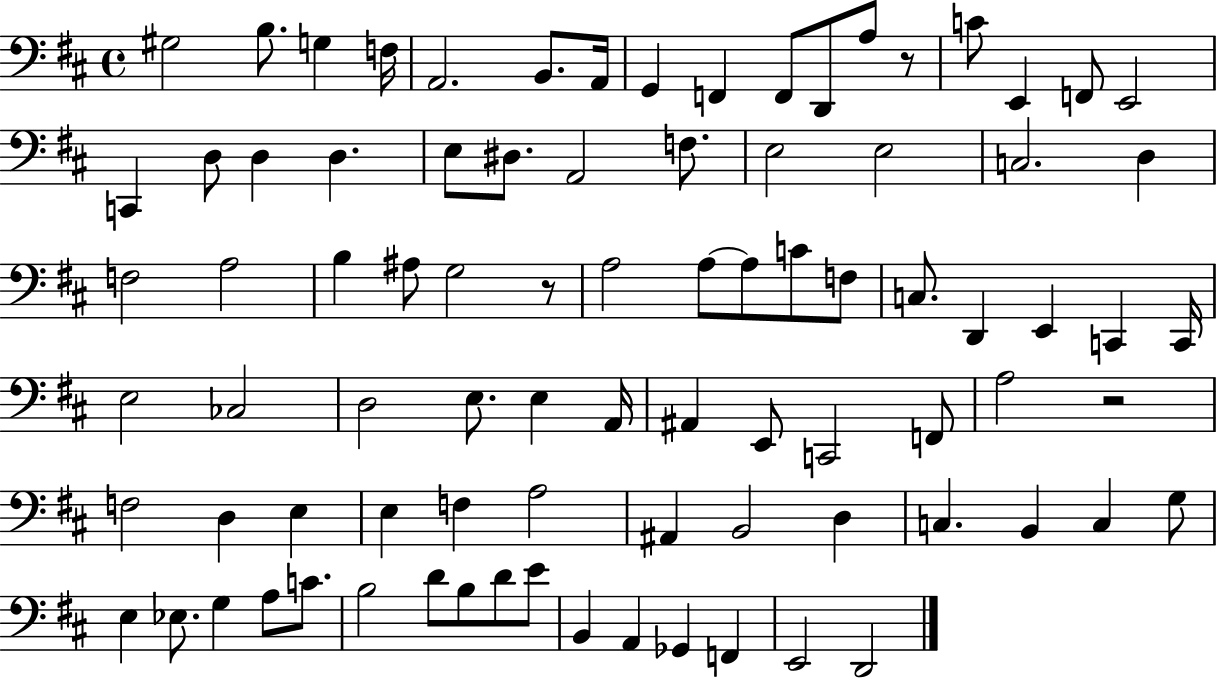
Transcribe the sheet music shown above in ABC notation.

X:1
T:
M:C
L:1/8
K:D clef=bass
^G,4 B,3/2 =G,2 =F,/2 | A,,6 B,,3/2 A,,/2 | G,,2 =F,,2 =F,, D,, A, z | =C E,,2 =F,, E,,4 |
=C,,2 D, D,2 D,3 | E, ^D,3/2 A,,4 =F,3/2 | E,4 E,4 | =C,6 D,2 |
=F,4 A,4 | B,2 ^A, G,4 z | A,4 A,- A, =C =F, | =C,3/2 D,,2 E,,2 =C,,2 =C,,/2 |
E,4 _C,4 | D,4 E,3/2 E,2 A,,/2 | ^A,,2 E,, =C,,4 =F,, | A,4 z4 |
=F,4 D,2 E,2 | E,2 =F,2 A,4 | ^A,,2 B,,4 D,2 | =C,3 B,,2 =C,2 G, |
E,2 _E,3/2 G,2 A, =C3/2 | B,4 D B, D E | B,,2 A,,2 _G,,2 =F,,2 | E,,4 D,,4 |]